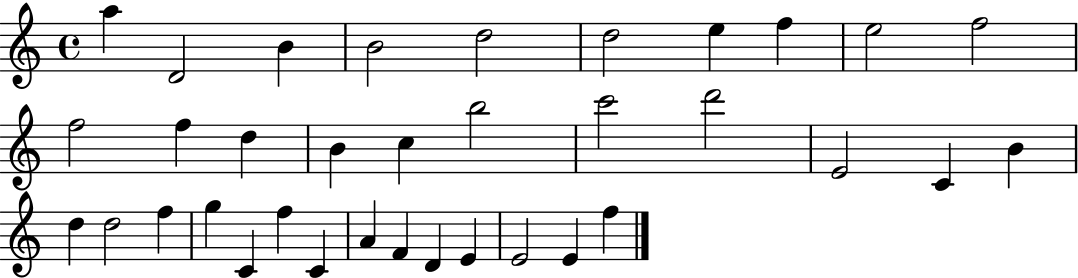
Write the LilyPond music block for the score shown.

{
  \clef treble
  \time 4/4
  \defaultTimeSignature
  \key c \major
  a''4 d'2 b'4 | b'2 d''2 | d''2 e''4 f''4 | e''2 f''2 | \break f''2 f''4 d''4 | b'4 c''4 b''2 | c'''2 d'''2 | e'2 c'4 b'4 | \break d''4 d''2 f''4 | g''4 c'4 f''4 c'4 | a'4 f'4 d'4 e'4 | e'2 e'4 f''4 | \break \bar "|."
}